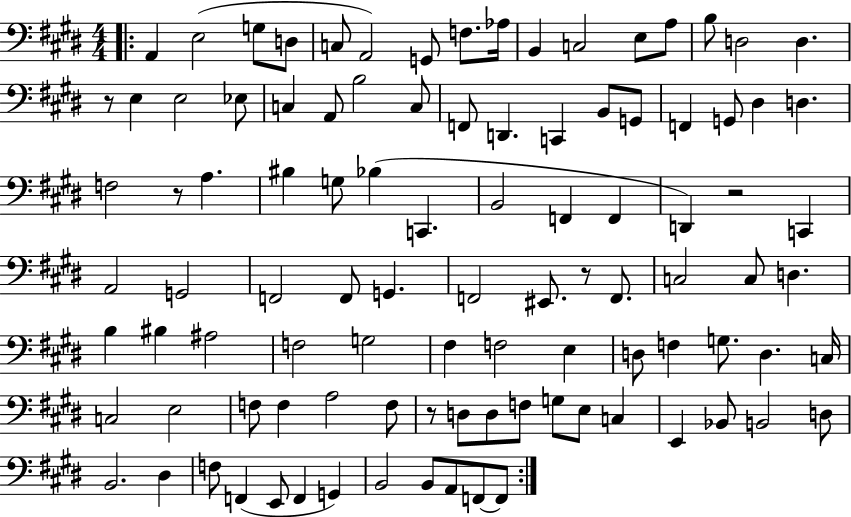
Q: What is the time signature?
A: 4/4